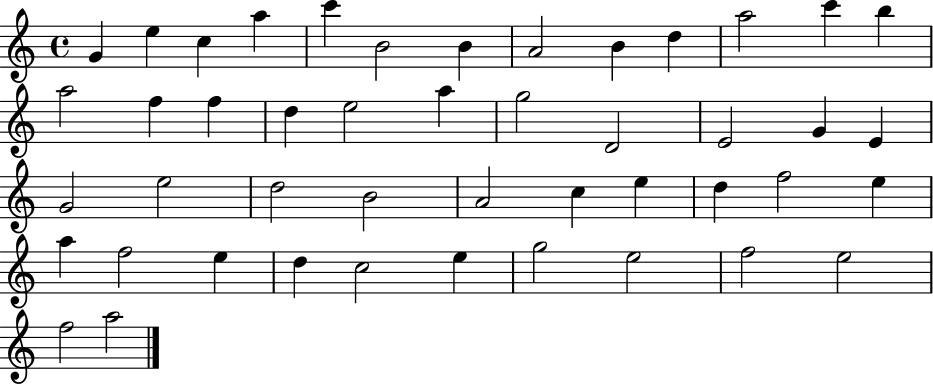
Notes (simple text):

G4/q E5/q C5/q A5/q C6/q B4/h B4/q A4/h B4/q D5/q A5/h C6/q B5/q A5/h F5/q F5/q D5/q E5/h A5/q G5/h D4/h E4/h G4/q E4/q G4/h E5/h D5/h B4/h A4/h C5/q E5/q D5/q F5/h E5/q A5/q F5/h E5/q D5/q C5/h E5/q G5/h E5/h F5/h E5/h F5/h A5/h